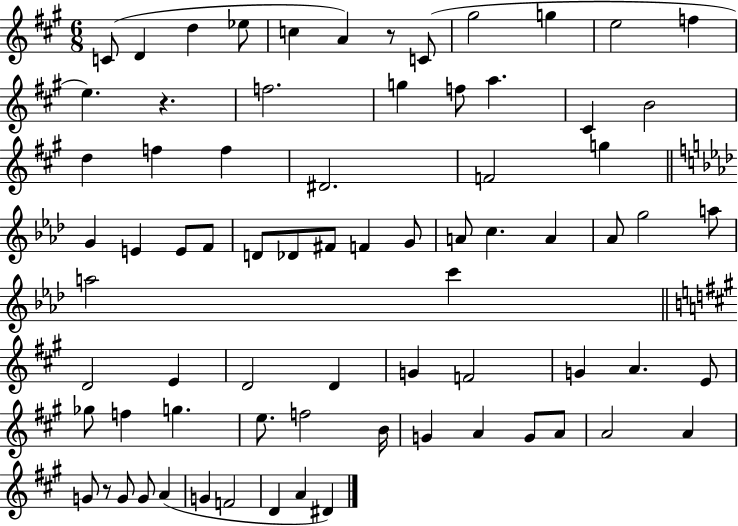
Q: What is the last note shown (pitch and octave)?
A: D#4